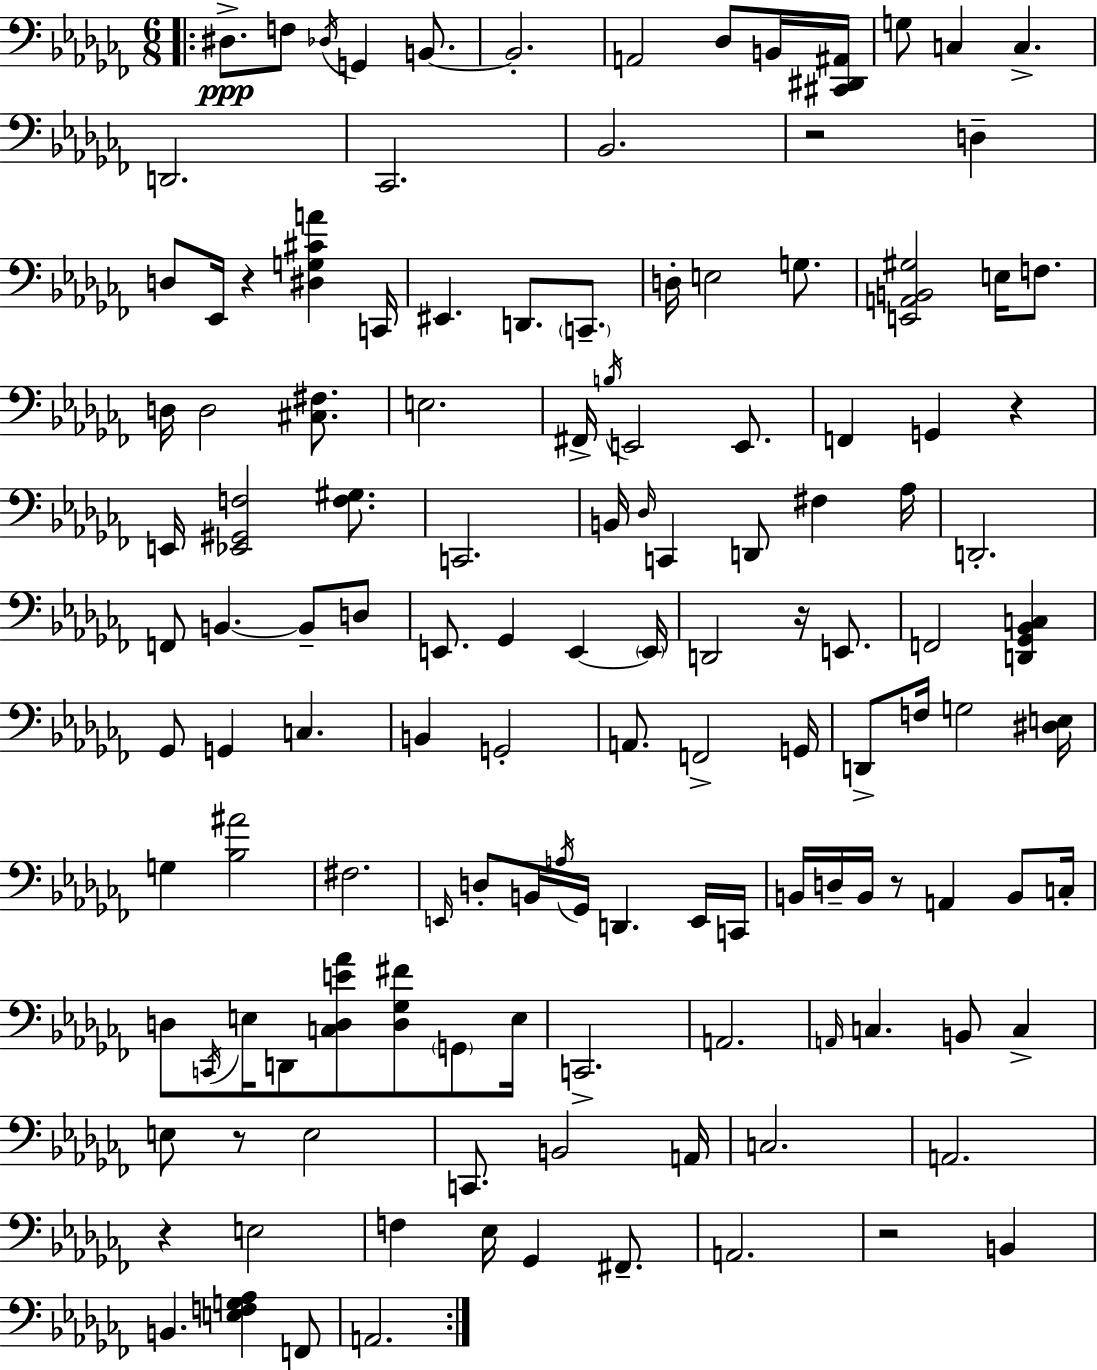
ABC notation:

X:1
T:
M:6/8
L:1/8
K:Abm clef=bass
|: !ppp!!accent!^D,3/2 =F, {/_D,/2} =G,,2 =B,,3/2- | .=B,,6 | =A,,4 D, =B,,/2 [^C,,^D,,^A,,]/2 | =G, =C,2 !accent!=C,3 |
=D,,6 | C,,6 | B,,6 | z4 !tenuto!=D,2 |
=D, E,,/2 z2 [^D,=G,^C=A]2 =C,,/2 | ^E,,3 =D,,3/2 !tenuto!=C,,3/2 | .=D,/2 =E,4 =G,3/2 | [=E,,=A,,=B,,^G,]4 =E,/2 =F,3/2 |
=D,/2 =D,4 [^C,^F,]3/2 | =E,6 | !accent!^F,,/2 {/=B,/2} =E,,4 =E,,3/2 | =F,,2 =G,,2 z2 |
=E,,/2 [_E,,^G,,=F,]4 [=F,^G,]3/2 | =C,,6 | =B,,/2 {D,/2} =C,,2 =D,, ^F,2 A,/2 | .=D,,6 |
=F,, =B,,3- !tenuto!=B,, =D, | =E,,3/2 G,,2 =E,,2- =E,,/2 | =D,,4 z/2 =E,,3/2 | =F,,4 [=D,,G,,B,,=C,]2 |
G,, =G,,2 =C,3 | =B,,2 .=G,,4 | =A,,3/2 !accent!=F,,4 =G,,/2 | !accent!=D,, =F,/2 =G,4 [^D,=E,]/2 |
=G,2 [B,^A]4 | ^F,6 | {=E,,/2} .=D, =B,,/2 {/=A,/2} G,,/2 =D,,3 =E,,/2 =C,,/2 | =B,,/2 !tenuto!=D,/2 =B,,/2 z =A,,2 =B,, .=C,/2 |
=D, {/=C,,/2} =E,/2 =D,, [=C,=D,=EA] [=D,G,^F] =G,, =E,/2 | !accent!=C,,6 | =A,,6 | {=A,,/2} =C,3 =B,, !accent!=C,2 |
=E, z =E,4 | =C,,3/2 =B,,4 =A,,/2 | =C,6 | =A,,6 |
z2 =E,4 | =F,2 E,/2 G,,2 !tenuto!^F,,3/2 | =A,,6 | z4 =B,,2 |
=B,,3 [=E,=F,=G,A,]2 =F,, | =A,,6 :|